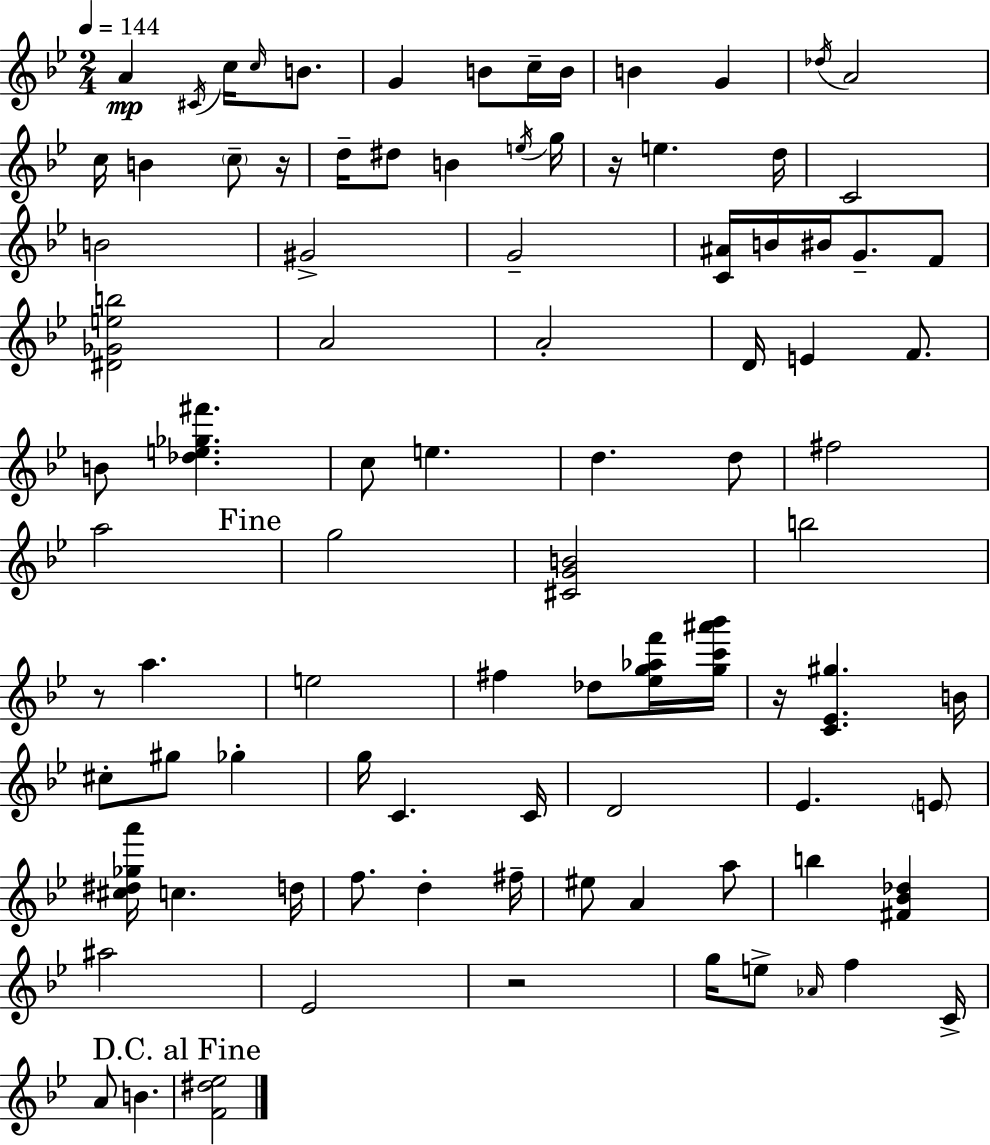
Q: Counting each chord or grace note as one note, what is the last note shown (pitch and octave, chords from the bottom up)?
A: [F4,D#5,Eb5]